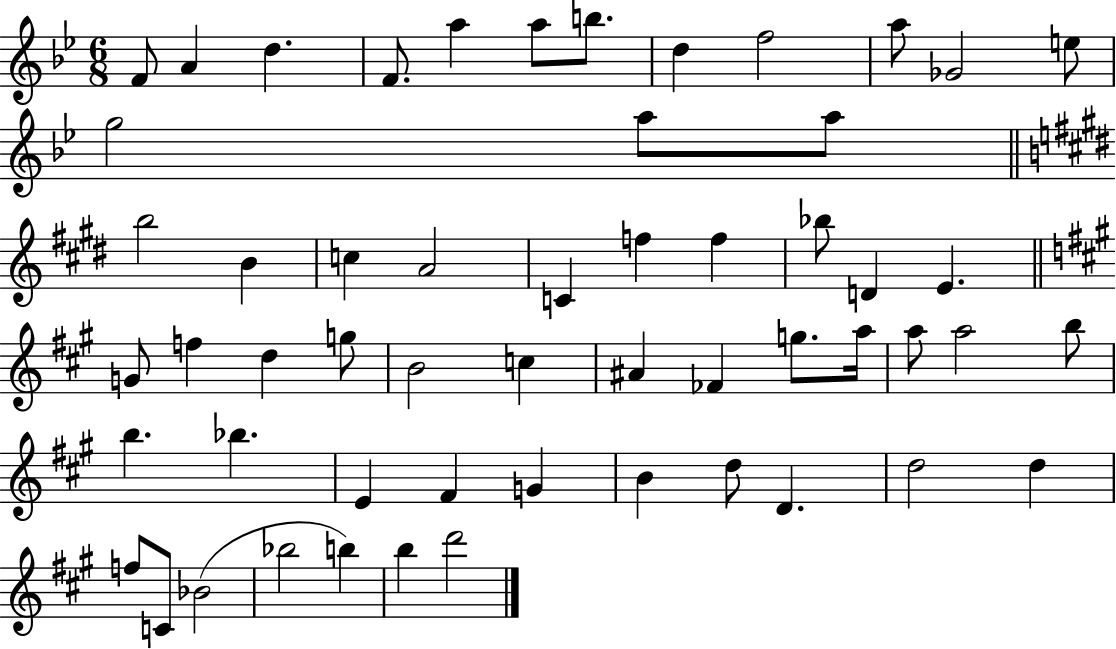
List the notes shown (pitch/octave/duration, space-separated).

F4/e A4/q D5/q. F4/e. A5/q A5/e B5/e. D5/q F5/h A5/e Gb4/h E5/e G5/h A5/e A5/e B5/h B4/q C5/q A4/h C4/q F5/q F5/q Bb5/e D4/q E4/q. G4/e F5/q D5/q G5/e B4/h C5/q A#4/q Fb4/q G5/e. A5/s A5/e A5/h B5/e B5/q. Bb5/q. E4/q F#4/q G4/q B4/q D5/e D4/q. D5/h D5/q F5/e C4/e Bb4/h Bb5/h B5/q B5/q D6/h